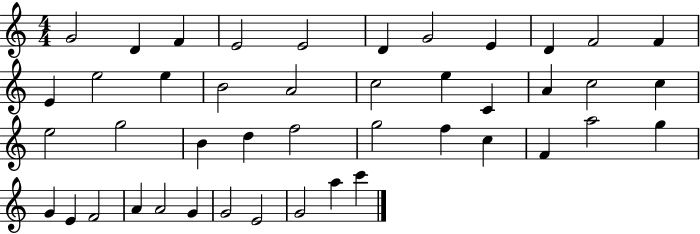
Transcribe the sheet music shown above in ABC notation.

X:1
T:
M:4/4
L:1/8
K:C
G4 D2 F2 | E4 E4 | D2 G4 E2 | D2 F4 F2 |
E2 e4 e2 | B4 A4 | c4 e2 C2 | A2 c4 c2 |
e4 g4 | B2 d2 f4 | g4 f2 c2 | F2 a4 g2 |
G2 E2 F4 | A2 A4 G2 | G4 E4 | G4 a2 c'2 |]